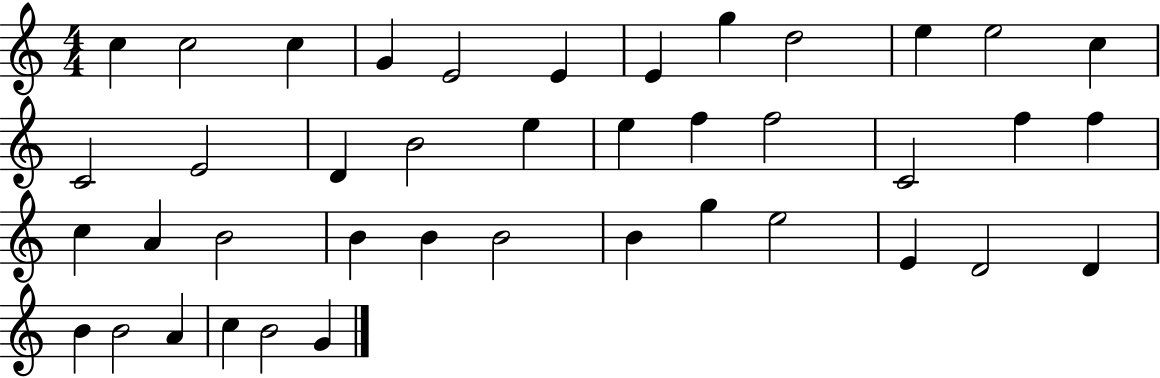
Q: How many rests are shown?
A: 0